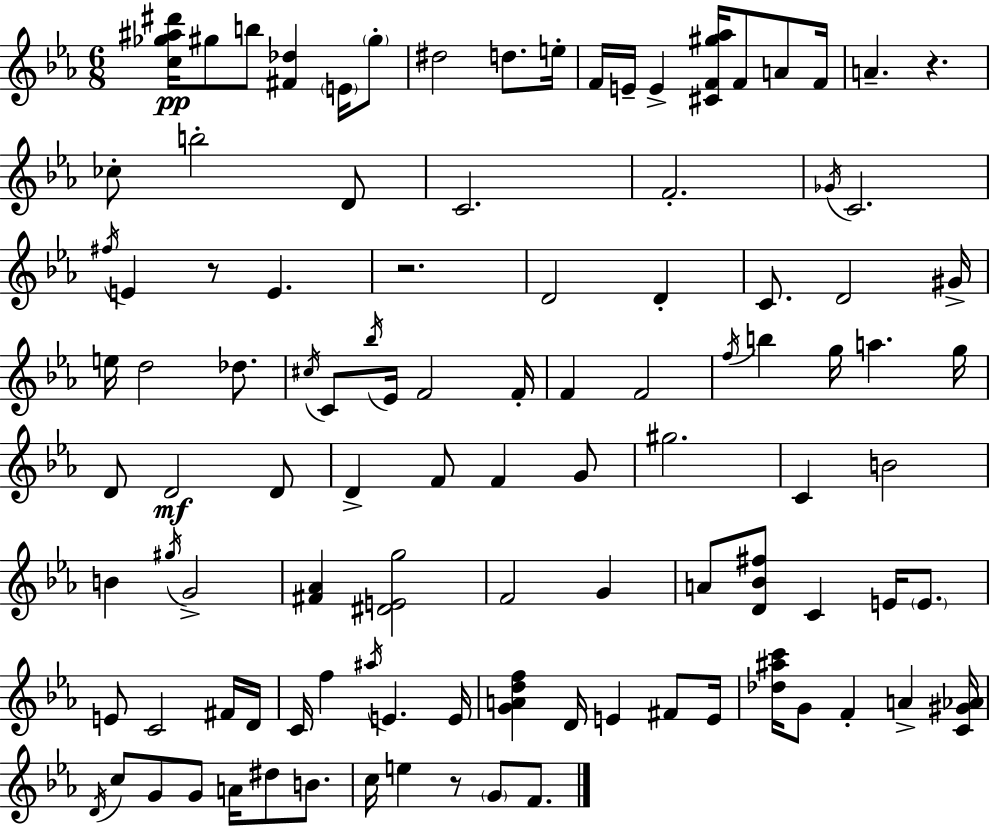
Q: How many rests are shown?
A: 4